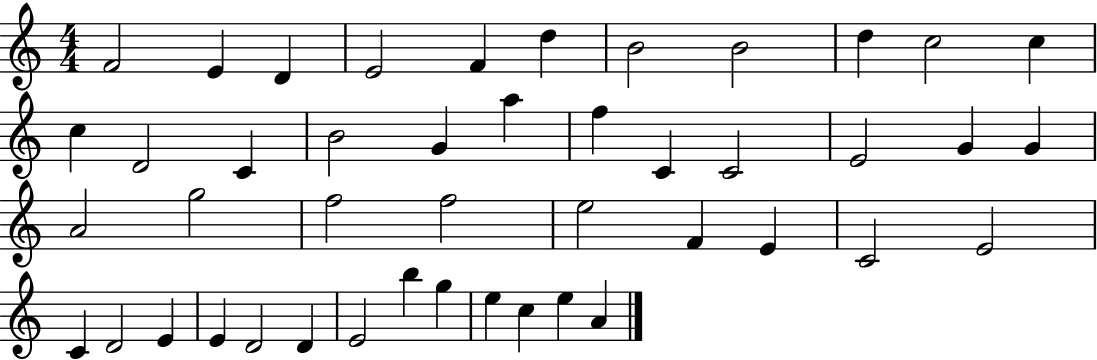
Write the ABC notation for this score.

X:1
T:
M:4/4
L:1/8
K:C
F4 E2 D2 | E4 F2 d2 | B4 B4 | d2 c4 c2 |
c2 D4 C2 | B4 G2 a2 | f2 C2 C4 | E4 G2 G2 |
A4 g4 | f4 f4 | e4 F2 E2 | C4 E4 |
C2 D4 E2 | E2 D4 D2 | E4 b2 g2 | e2 c2 e2 A2 |]